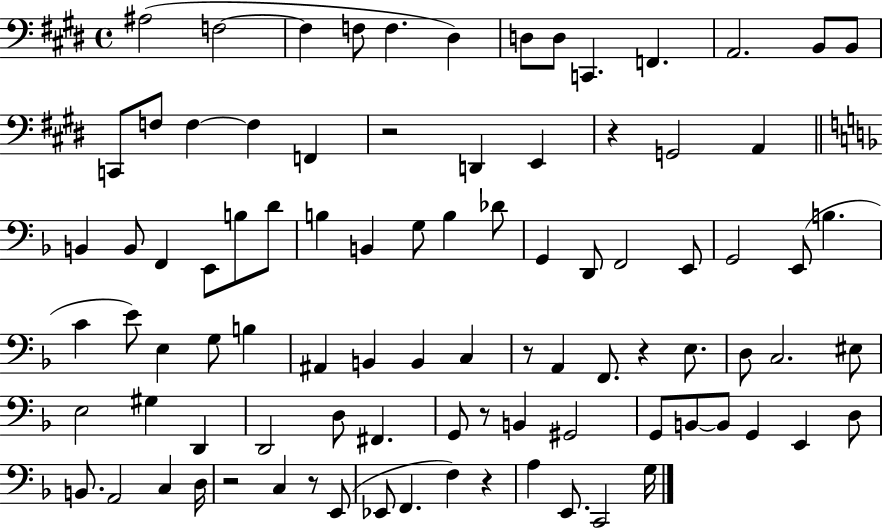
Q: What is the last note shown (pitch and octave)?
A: G3